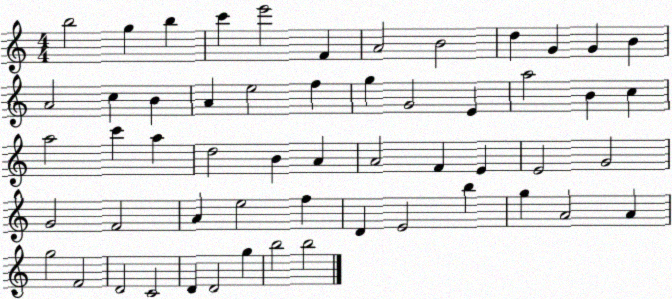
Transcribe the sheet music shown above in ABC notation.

X:1
T:
M:4/4
L:1/8
K:C
b4 g2 b2 | c'2 e'4 F2 | A4 B4 | d2 G2 G2 B2 |
A4 c2 B2 | A2 e4 f2 | g2 G4 E2 | a4 B2 c2 |
a4 c'2 a2 | d4 B2 A2 | A4 F2 E2 | E4 G4 |
G4 F4 | A2 e4 f2 | D2 E4 b2 | g2 A4 A2 |
g4 F4 | D4 C4 | D2 D4 g2 | b4 b4 |]